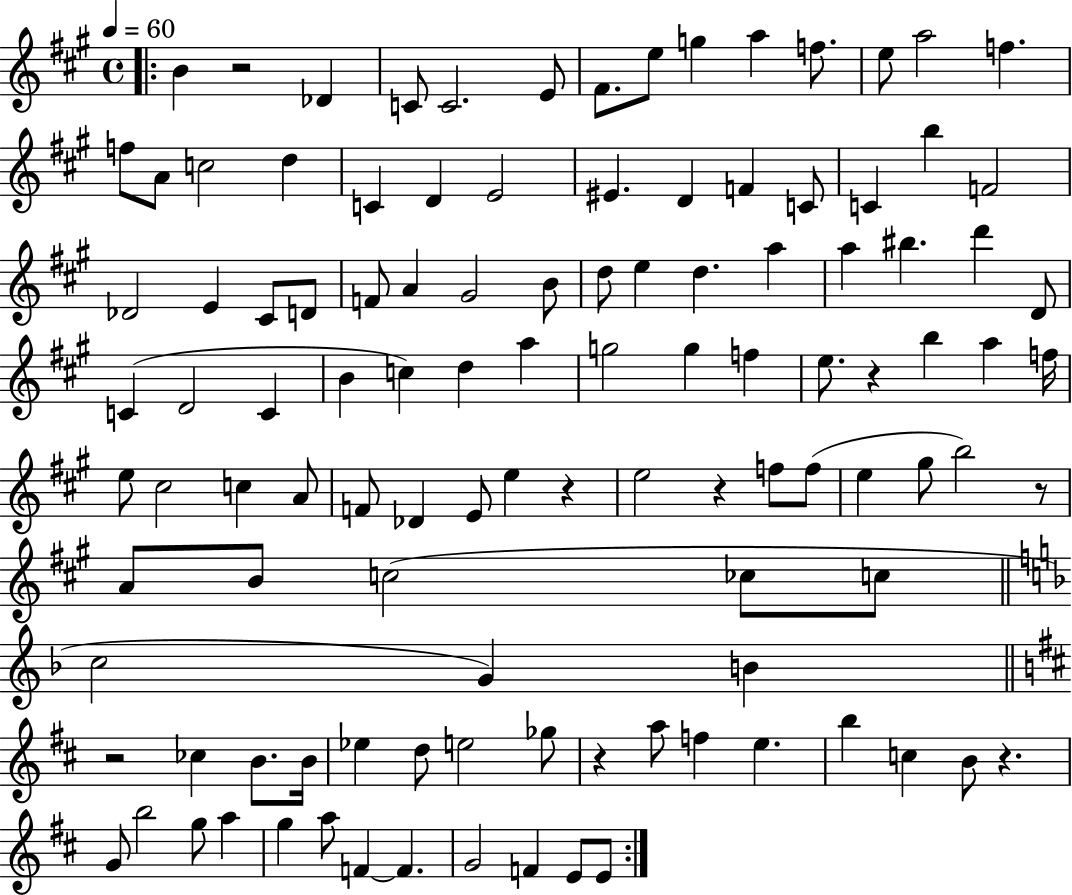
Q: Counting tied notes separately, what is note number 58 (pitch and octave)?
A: E5